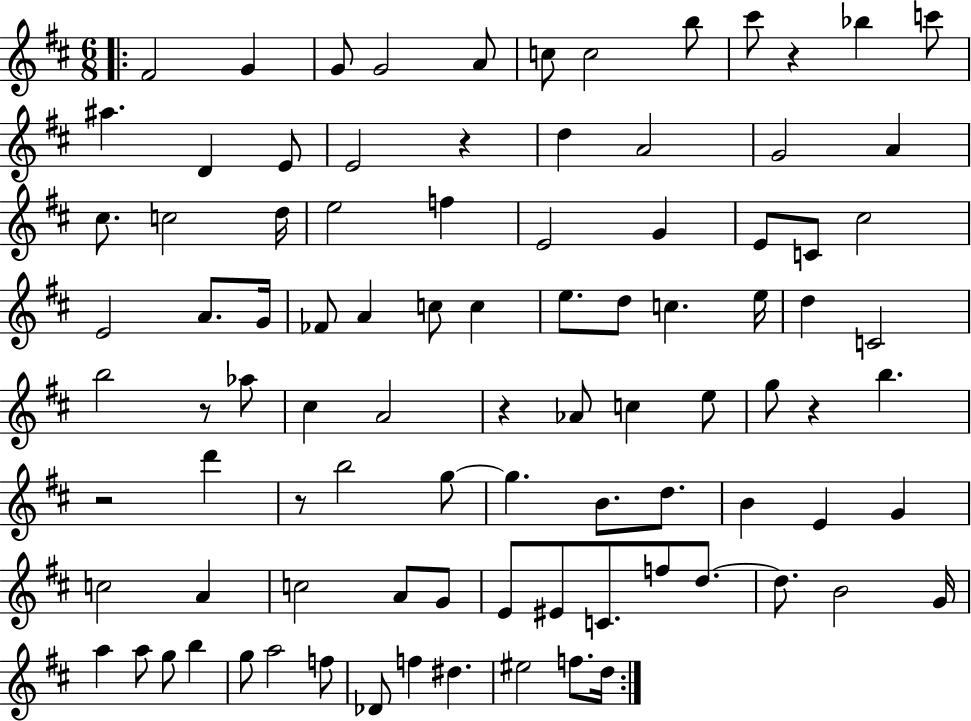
X:1
T:
M:6/8
L:1/8
K:D
|: F4 G2 | G G4 A | =c =c4 b | c' z2 _b2 =c' |
^a3 D2 E | E4 z2 | d2 A4 | G4 A2 |
c3/2 =c4 d/2 | e4 =f2 | E4 G2 | E =C ^c4 |
E4 A3/2 G/2 | _F A2 =c =c2 | e3/2 d =c3 e/2 | d2 =C4 |
b4 z _a | c2 A4 | z2 _A =c2 e | g z2 b3 |
z4 d'2 | z b4 g- | g3 B3/2 d3/2 | B2 E2 G2 |
=c4 A2 | =c4 A G | E ^E =C3/2 =f d3/2- | d3/2 B4 G/2 |
a2 a g b2 | g a4 =f | _D =f2 ^d3 | ^e4 =f3/2 d/2 :|